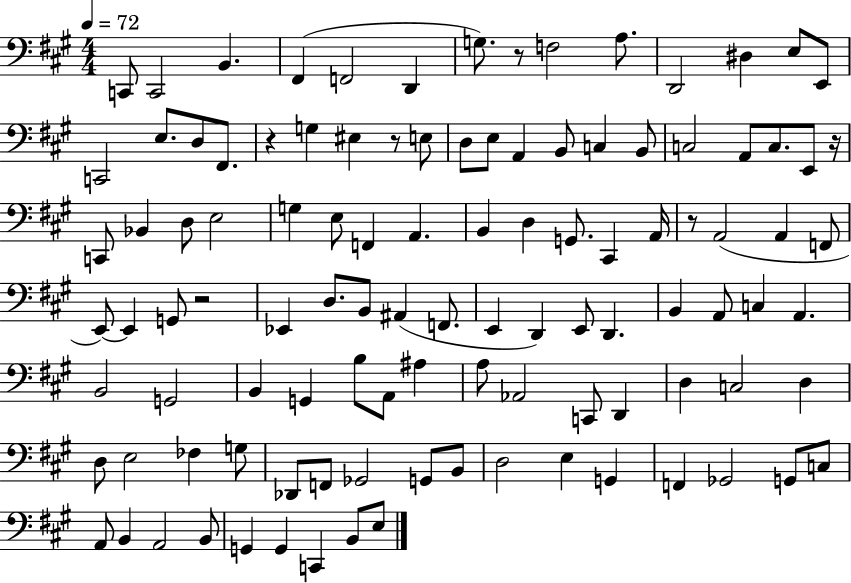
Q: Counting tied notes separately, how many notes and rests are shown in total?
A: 107